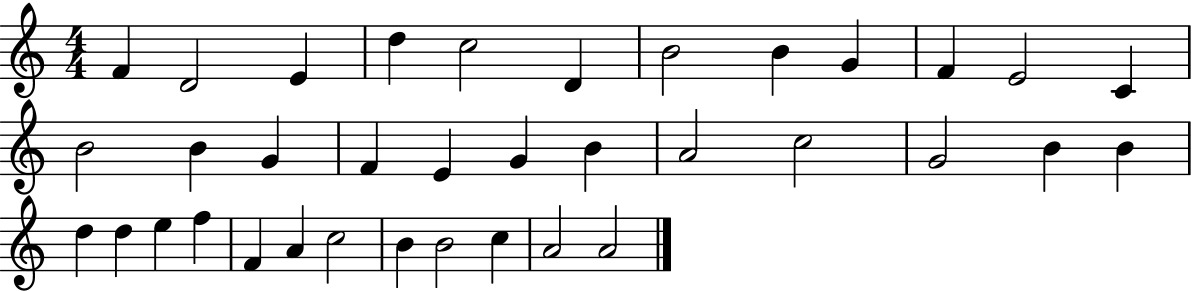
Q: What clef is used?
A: treble